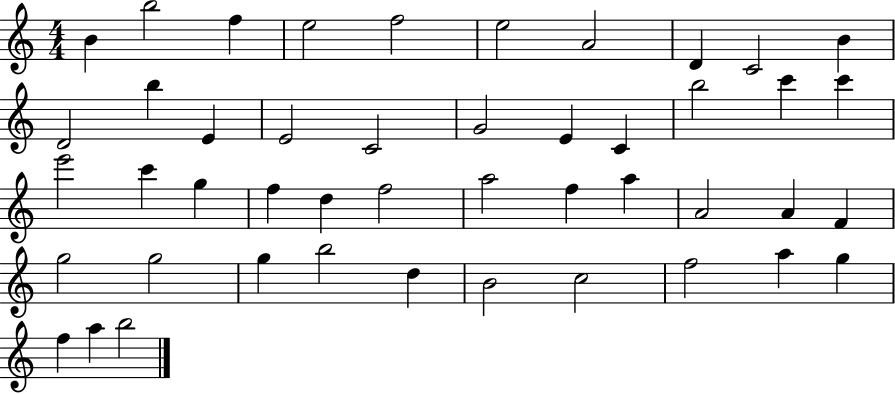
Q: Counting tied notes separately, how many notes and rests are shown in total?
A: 46